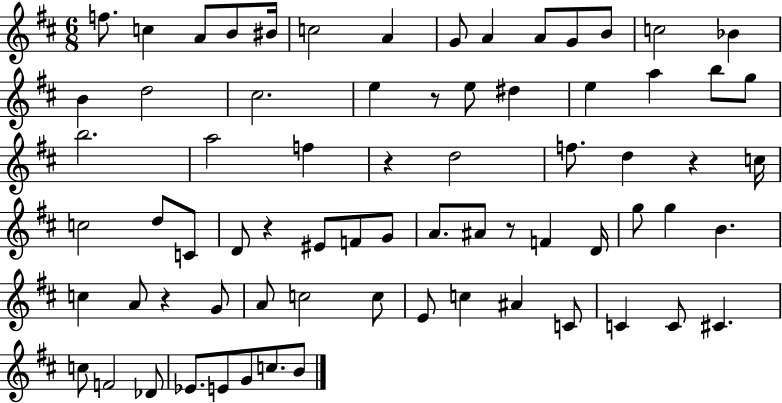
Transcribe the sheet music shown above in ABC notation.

X:1
T:
M:6/8
L:1/8
K:D
=f3/2 =c2 A B ^B/2 | =c4 A2 | G A2 A G B | =c4 _B2 |
B2 d4 | c6 | e2 z e ^d2 | e2 a2 b g |
b6 | a4 =f2 | z2 d4 | =f3/2 d2 z2 =c/2 |
=c4 d =C | D z2 ^E =F G | A3/2 ^A z =F2 D/2 | g g2 B3 |
=c2 A z2 G | A =c4 =c | E =c2 ^A2 =C | =C2 =C ^C3 |
=c =F4 _D | _E3/2 =E G =c3/2 B |]